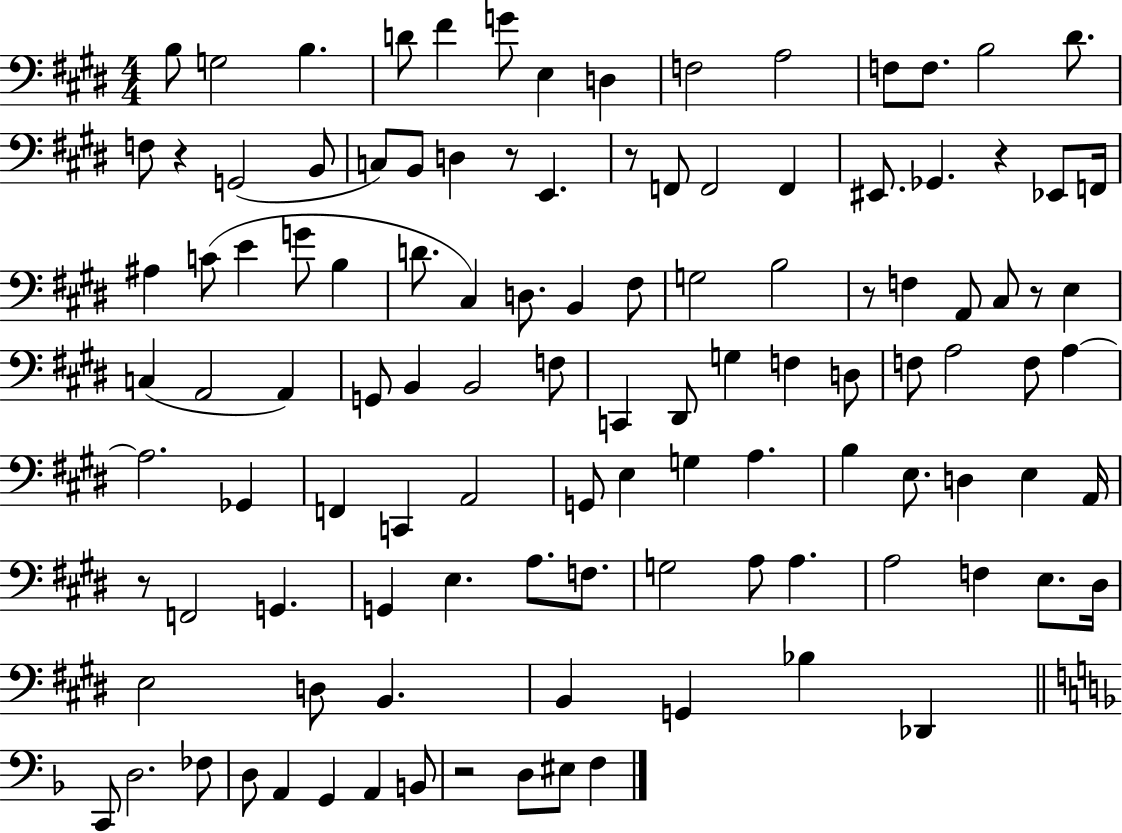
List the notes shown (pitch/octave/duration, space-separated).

B3/e G3/h B3/q. D4/e F#4/q G4/e E3/q D3/q F3/h A3/h F3/e F3/e. B3/h D#4/e. F3/e R/q G2/h B2/e C3/e B2/e D3/q R/e E2/q. R/e F2/e F2/h F2/q E#2/e. Gb2/q. R/q Eb2/e F2/s A#3/q C4/e E4/q G4/e B3/q D4/e. C#3/q D3/e. B2/q F#3/e G3/h B3/h R/e F3/q A2/e C#3/e R/e E3/q C3/q A2/h A2/q G2/e B2/q B2/h F3/e C2/q D#2/e G3/q F3/q D3/e F3/e A3/h F3/e A3/q A3/h. Gb2/q F2/q C2/q A2/h G2/e E3/q G3/q A3/q. B3/q E3/e. D3/q E3/q A2/s R/e F2/h G2/q. G2/q E3/q. A3/e. F3/e. G3/h A3/e A3/q. A3/h F3/q E3/e. D#3/s E3/h D3/e B2/q. B2/q G2/q Bb3/q Db2/q C2/e D3/h. Fb3/e D3/e A2/q G2/q A2/q B2/e R/h D3/e E#3/e F3/q